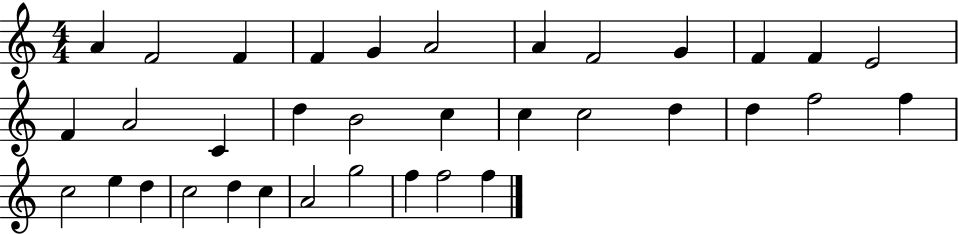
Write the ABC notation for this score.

X:1
T:
M:4/4
L:1/8
K:C
A2 F4 F2 | F2 G2 A4 | A2 F4 G2 | F2 F2 E4 |
F2 A4 C2 | d2 B4 c2 | c2 c4 d2 | d2 f4 f2 |
c4 e2 d2 | c4 d2 c2 | A4 g4 | f2 f4 f2 |]